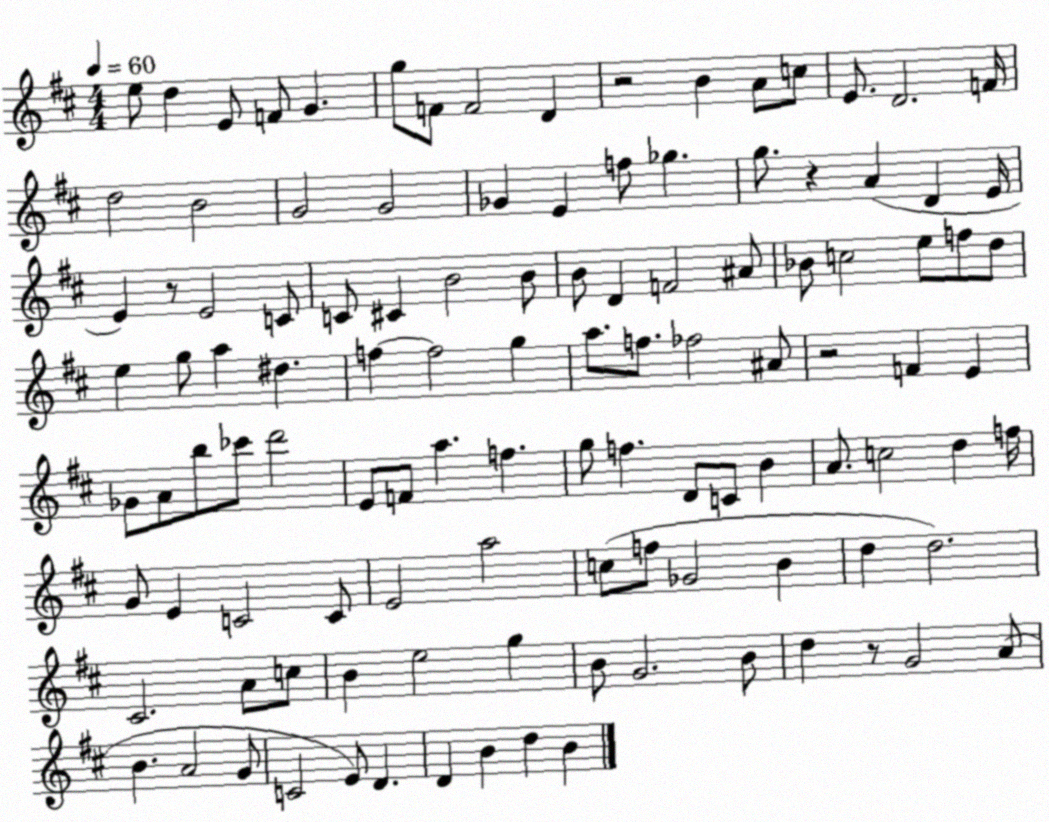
X:1
T:
M:4/4
L:1/8
Q:1/4=60
K:D
e d2 E =F G3 | g =F =F4 D2 | z4 B2 A =c | E3/2 D6 =F/2 |
d4 B4 | G4 G4 | _G2 E2 =f _g3 | g3/2 z2 (A2 D2 E/2 |
E2) z E4 =C | =C ^C2 B4 B | B D2 =F4 ^A | _B =c4 e =f d |
e2 g a2 ^d3 | =f2- =f4 g2 | a3/2 =f3/2 _f4 ^A | z4 =F2 E2 |
_G A b _c' d'4 | E =F a3 =f3 | g =f3 D =C B2 | A3/2 =c4 d2 =f/2 |
G E2 =C4 =C | E4 a4 | (=c =f _G4 B2 | d2 d6) |
C6 A =c | B2 e4 g2 | B G6 B | d2 z G4 (A |
B3 A4 G | =C4 E) D3 | D2 B2 d2 B2 |]